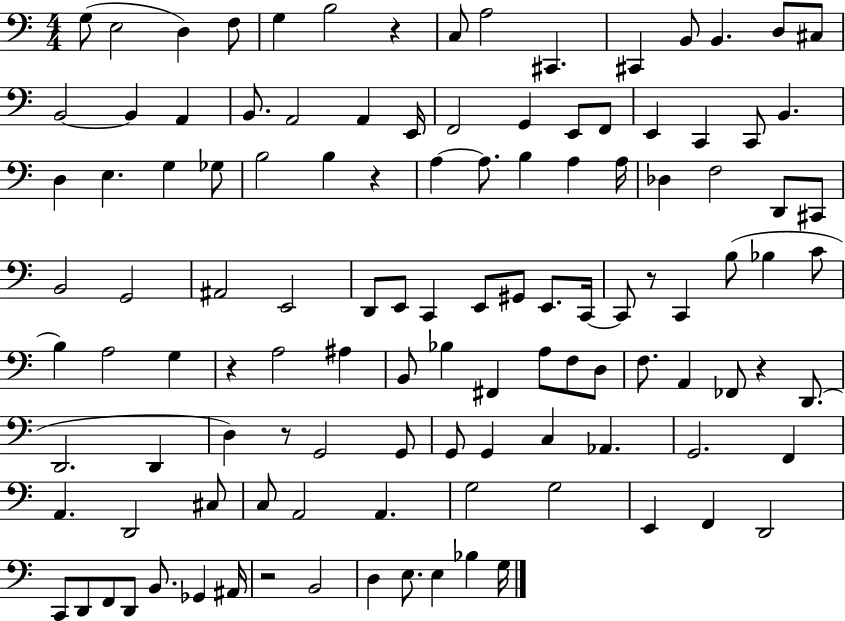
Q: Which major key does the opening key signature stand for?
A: C major